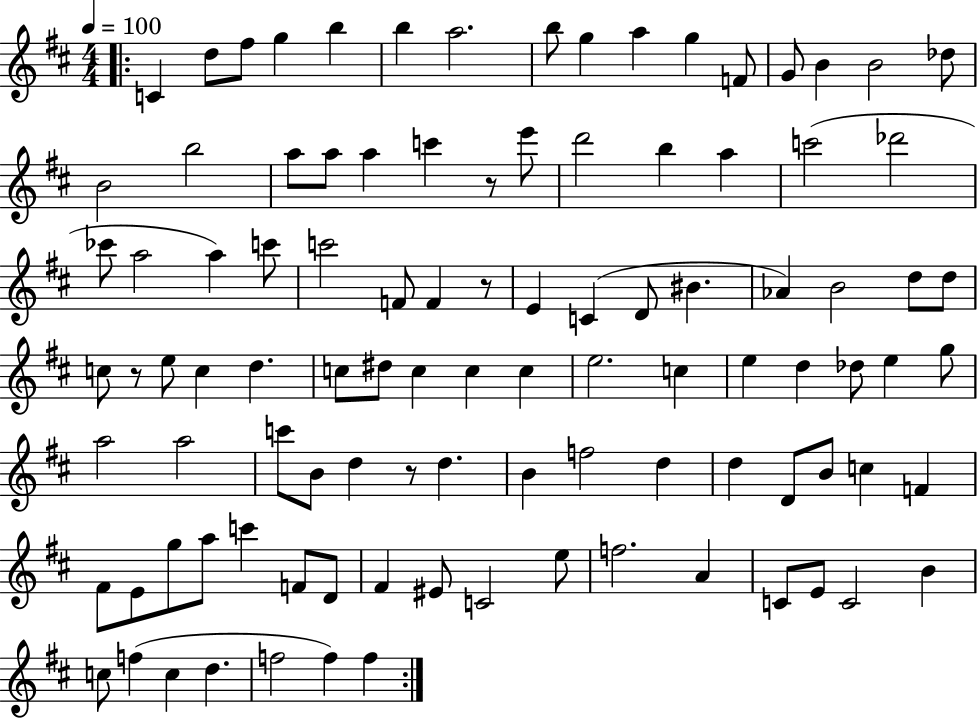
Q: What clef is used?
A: treble